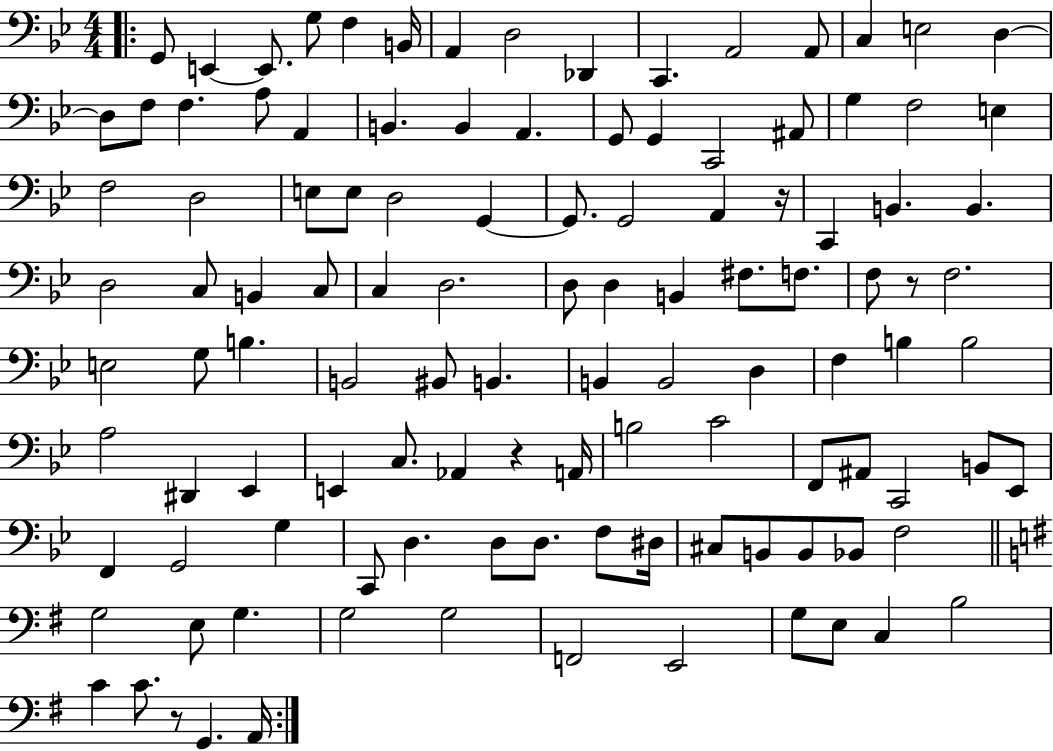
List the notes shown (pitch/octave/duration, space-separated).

G2/e E2/q E2/e. G3/e F3/q B2/s A2/q D3/h Db2/q C2/q. A2/h A2/e C3/q E3/h D3/q D3/e F3/e F3/q. A3/e A2/q B2/q. B2/q A2/q. G2/e G2/q C2/h A#2/e G3/q F3/h E3/q F3/h D3/h E3/e E3/e D3/h G2/q G2/e. G2/h A2/q R/s C2/q B2/q. B2/q. D3/h C3/e B2/q C3/e C3/q D3/h. D3/e D3/q B2/q F#3/e. F3/e. F3/e R/e F3/h. E3/h G3/e B3/q. B2/h B#2/e B2/q. B2/q B2/h D3/q F3/q B3/q B3/h A3/h D#2/q Eb2/q E2/q C3/e. Ab2/q R/q A2/s B3/h C4/h F2/e A#2/e C2/h B2/e Eb2/e F2/q G2/h G3/q C2/e D3/q. D3/e D3/e. F3/e D#3/s C#3/e B2/e B2/e Bb2/e F3/h G3/h E3/e G3/q. G3/h G3/h F2/h E2/h G3/e E3/e C3/q B3/h C4/q C4/e. R/e G2/q. A2/s